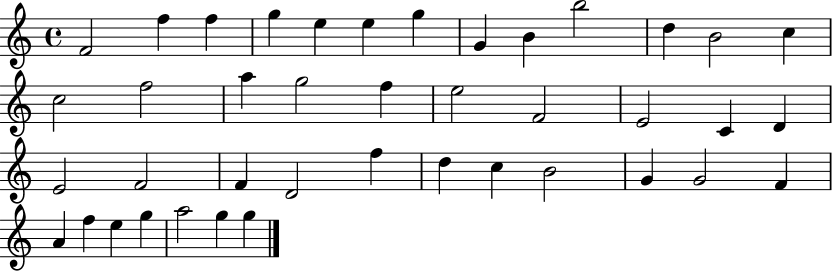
F4/h F5/q F5/q G5/q E5/q E5/q G5/q G4/q B4/q B5/h D5/q B4/h C5/q C5/h F5/h A5/q G5/h F5/q E5/h F4/h E4/h C4/q D4/q E4/h F4/h F4/q D4/h F5/q D5/q C5/q B4/h G4/q G4/h F4/q A4/q F5/q E5/q G5/q A5/h G5/q G5/q